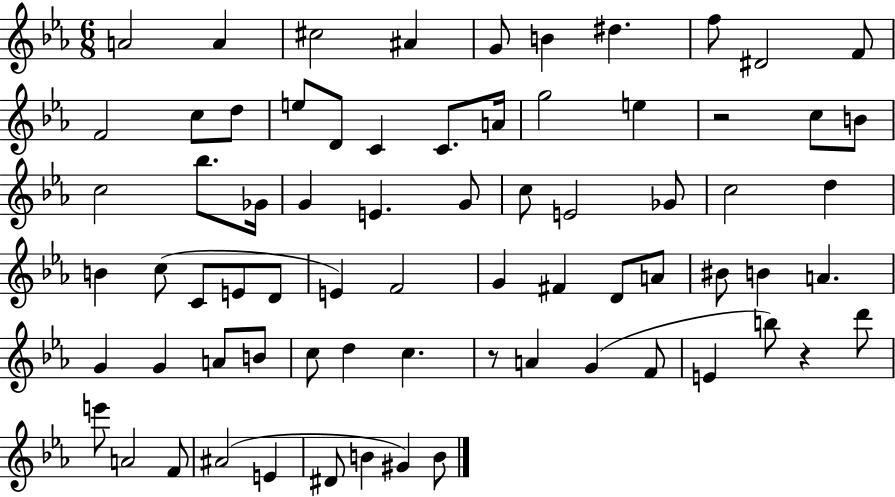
X:1
T:
M:6/8
L:1/8
K:Eb
=A4 =A2 | ^c4 ^A2 | G =B2 ^d3 | f ^D4 F |
F4 c d | =e D C2 C3/2 =A/2 | g4 =e2 | z4 c =B |
c4 b3/2 _G/2 | G2 =E3 G | c =E4 _G | c4 d2 |
=B2 (c C =E D | =E2) F4 | G2 ^F2 D =A | ^B =B2 =A3 |
G2 G2 =A =B | c d2 c3 | z =A2 (G2 F | =E2 =b) z2 d' |
=e' =A4 F | (^A4 =E2 | ^D =B2 ^G2) =B |]